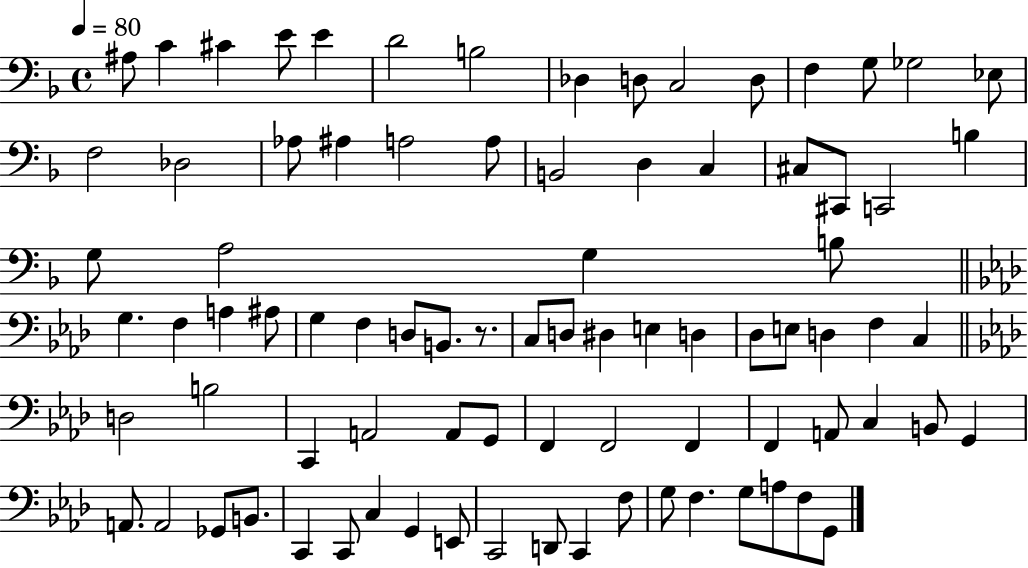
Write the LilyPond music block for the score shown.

{
  \clef bass
  \time 4/4
  \defaultTimeSignature
  \key f \major
  \tempo 4 = 80
  ais8 c'4 cis'4 e'8 e'4 | d'2 b2 | des4 d8 c2 d8 | f4 g8 ges2 ees8 | \break f2 des2 | aes8 ais4 a2 a8 | b,2 d4 c4 | cis8 cis,8 c,2 b4 | \break g8 a2 g4 b8 | \bar "||" \break \key f \minor g4. f4 a4 ais8 | g4 f4 d8 b,8. r8. | c8 d8 dis4 e4 d4 | des8 e8 d4 f4 c4 | \break \bar "||" \break \key f \minor d2 b2 | c,4 a,2 a,8 g,8 | f,4 f,2 f,4 | f,4 a,8 c4 b,8 g,4 | \break a,8. a,2 ges,8 b,8. | c,4 c,8 c4 g,4 e,8 | c,2 d,8 c,4 f8 | g8 f4. g8 a8 f8 g,8 | \break \bar "|."
}